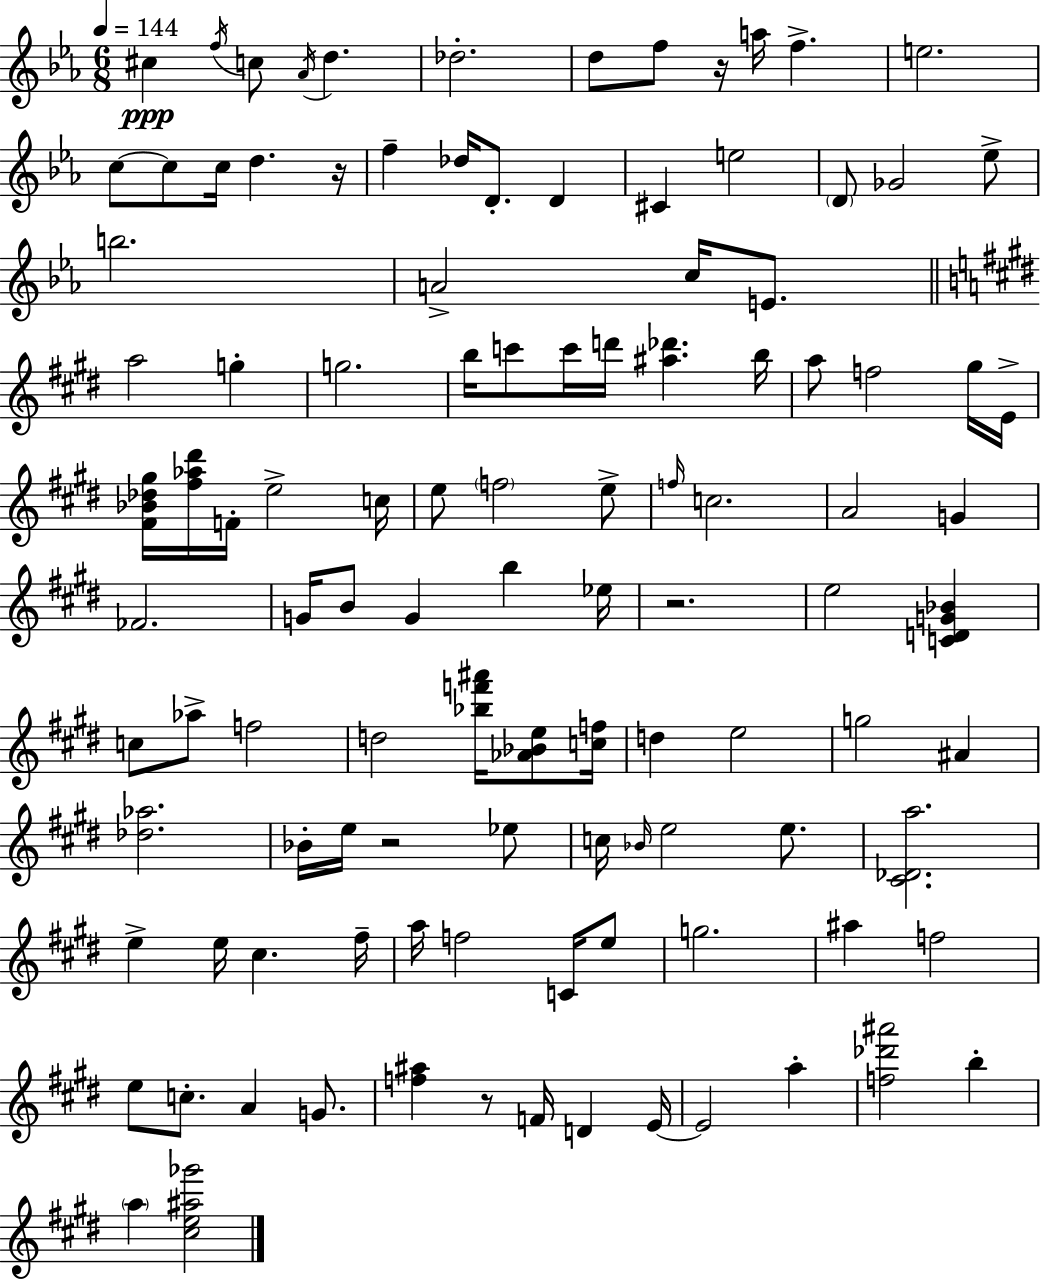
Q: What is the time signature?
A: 6/8